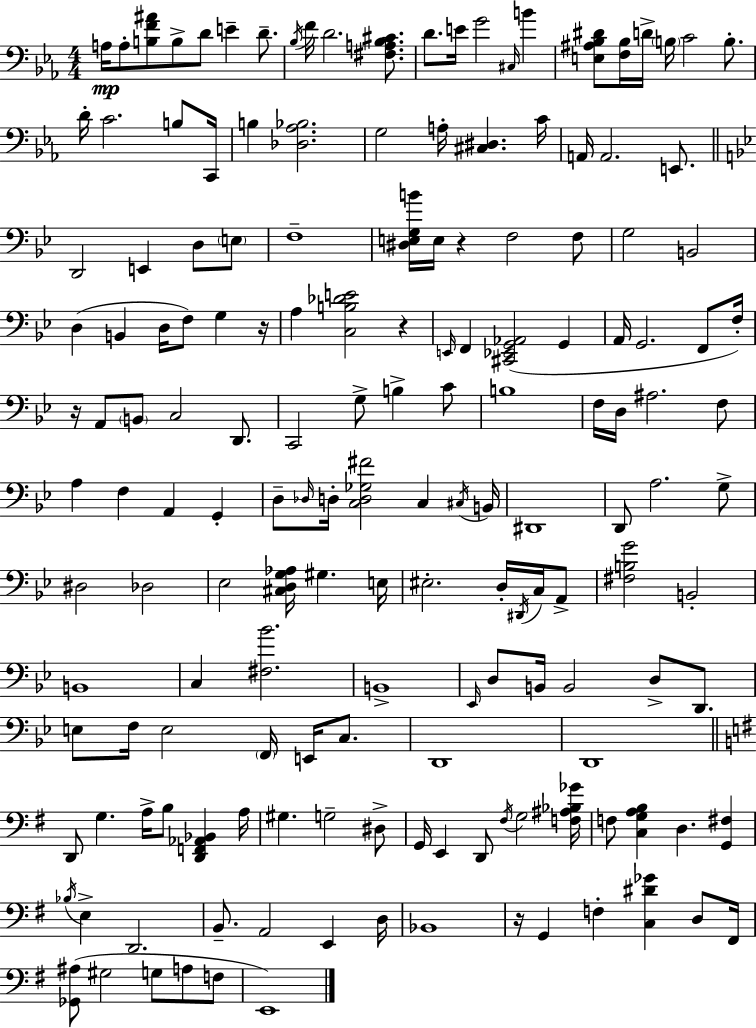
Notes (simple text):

A3/s A3/e [B3,F4,A#4]/e B3/e D4/e E4/q D4/e. {Bb3/s} F4/s D4/h. [F#3,A3,Bb3,C#4]/e. D4/e. E4/s G4/h {C#3/s} B4/q [E3,A#3,Bb3,D#4]/e [F3,Bb3]/s D4/s B3/s C4/h B3/e. D4/s C4/h. B3/e C2/s B3/q [Db3,Ab3,Bb3]/h. G3/h A3/s [C#3,D#3]/q. C4/s A2/s A2/h. E2/e. D2/h E2/q D3/e E3/e F3/w [D#3,E3,G3,B4]/s E3/s R/q F3/h F3/e G3/h B2/h D3/q B2/q D3/s F3/e G3/q R/s A3/q [C3,B3,Db4,E4]/h R/q {E2/s} F2/q [C#2,Eb2,G2,Ab2]/h G2/q A2/s G2/h. F2/e F3/s R/s A2/e B2/e C3/h D2/e. C2/h G3/e B3/q C4/e B3/w F3/s D3/s A#3/h. F3/e A3/q F3/q A2/q G2/q D3/e {Db3/s} D3/s [C3,D3,Gb3,F#4]/h C3/q {C#3/s} B2/s D#2/w D2/e A3/h. G3/e D#3/h Db3/h Eb3/h [C#3,D3,G3,Ab3]/s G#3/q. E3/s E#3/h. D3/s {D#2/s} C3/s A2/e [F#3,B3,G4]/h B2/h B2/w C3/q [F#3,Bb4]/h. B2/w {Eb2/s} D3/e B2/s B2/h D3/e D2/e. E3/e F3/s E3/h F2/s E2/s C3/e. D2/w D2/w D2/e G3/q. A3/s B3/e [D2,F2,Ab2,Bb2]/q A3/s G#3/q. G3/h D#3/e G2/s E2/q D2/e {F#3/s} G3/h [F3,A#3,Bb3,Gb4]/s F3/e [C3,G3,A3,B3]/q D3/q. [G2,F#3]/q {Bb3/s} E3/q D2/h. B2/e. A2/h E2/q D3/s Bb2/w R/s G2/q F3/q [C3,D#4,Gb4]/q D3/e F#2/s [Gb2,A#3]/e G#3/h G3/e A3/e F3/e E2/w